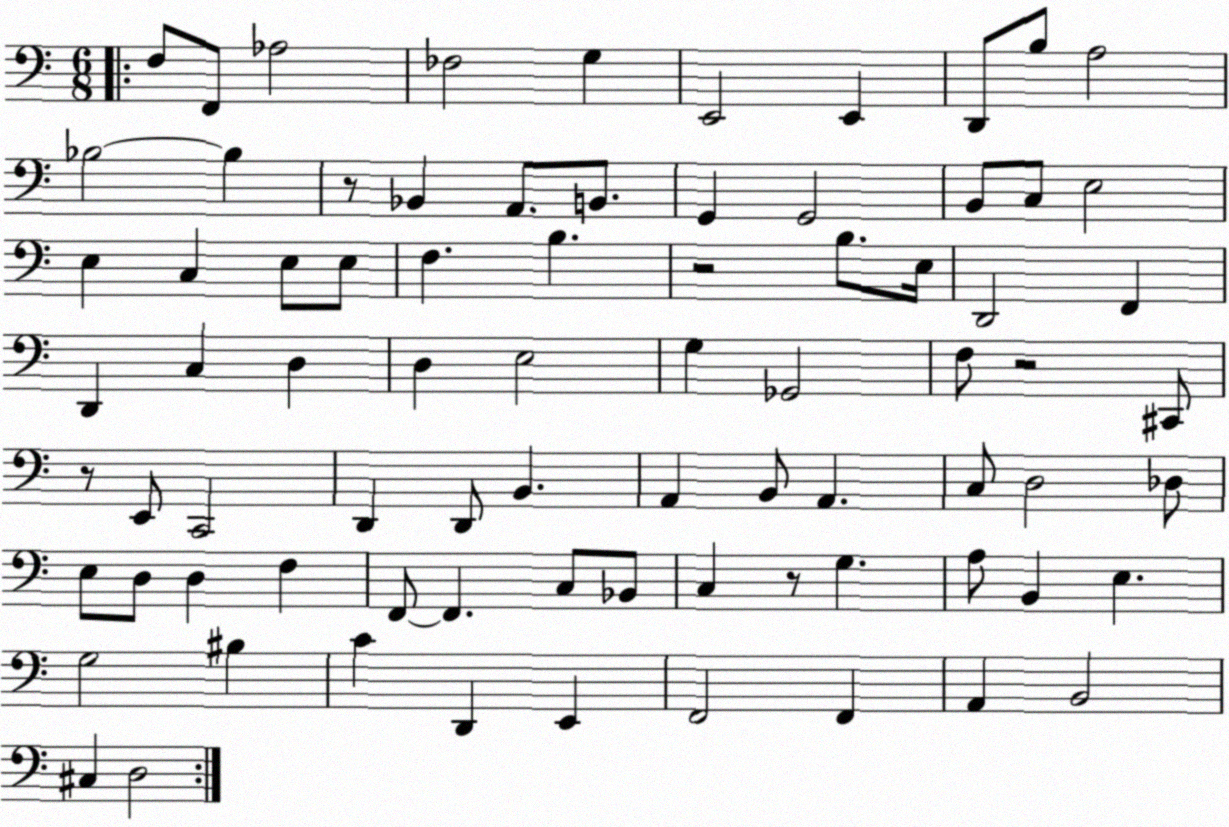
X:1
T:
M:6/8
L:1/8
K:C clef=bass
|: F, F,, _A,4 | _F,4 G,2 | E,,4 E,,2 | D,, B, A,4 |
_B,4- _B,2 | z _B,,2 A,,3/2 =B,,3/2 | G,,2 G,,4 | B,, C, E,4 |
E,2 C,2 E, E, | F,3 B,3 | z4 B,3/2 E,/2 | D,,4 F,,2 |
D,,2 C,2 D,2 | D,2 E,4 | G,2 _G,,4 | F, z4 ^C,, |
z E,, C,,4 | D,,2 D,, B,,3 | A,,2 B,, A,,3 | C, D,4 _D, |
E, D, D,2 F,2 | F,,- F,,3 C, _B,, | C,2 z G,3 | A, B,,2 E,3 |
G,4 ^B,2 | C2 D,,2 E,,2 | F,,4 F,,2 | A,,2 B,,4 |
^C,2 D,4 :|